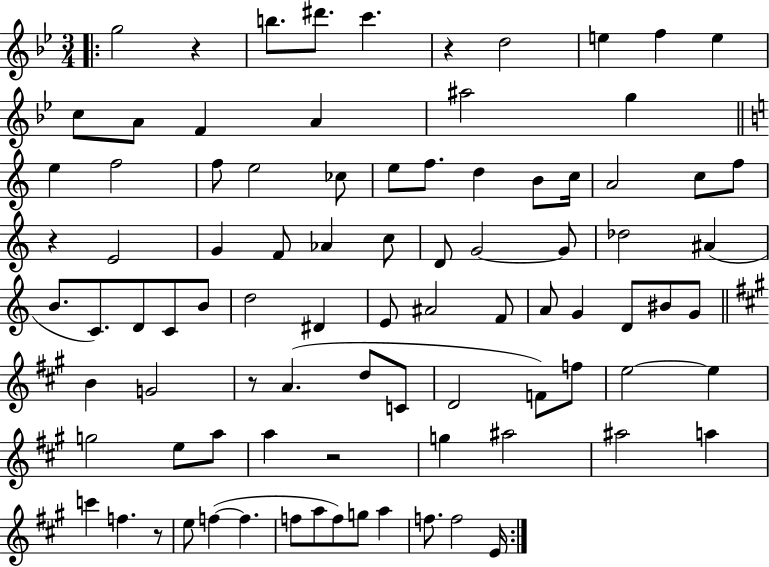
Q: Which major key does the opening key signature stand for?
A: Bb major